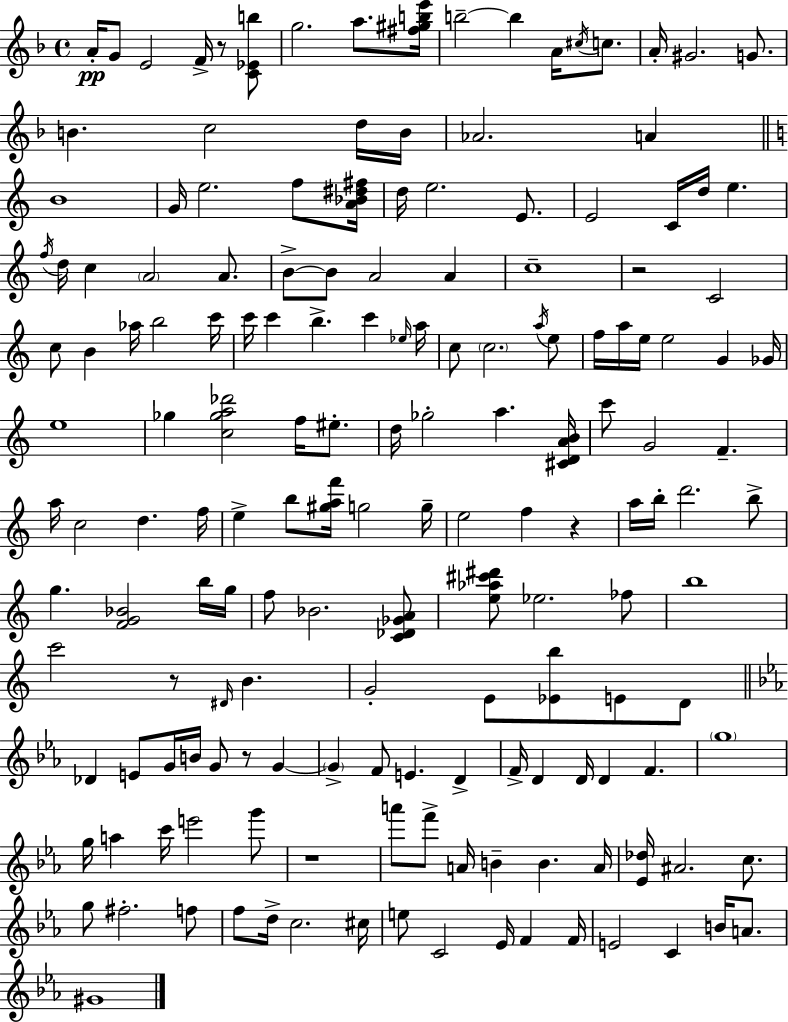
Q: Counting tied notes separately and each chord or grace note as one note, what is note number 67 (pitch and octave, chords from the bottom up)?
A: E5